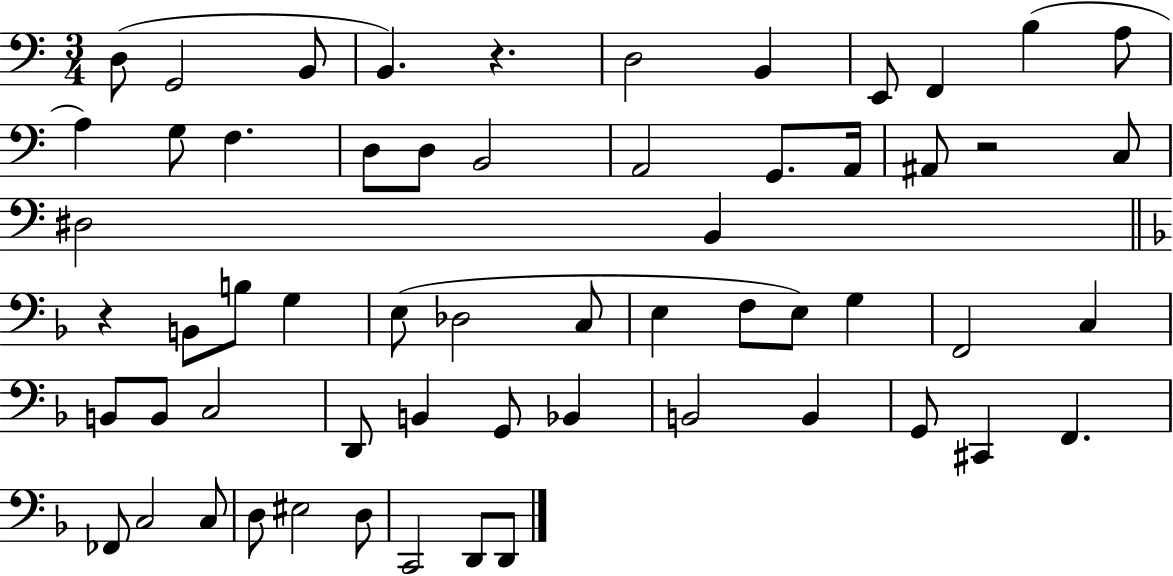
X:1
T:
M:3/4
L:1/8
K:C clef=bass
(D, G,,4 B,, | B,,3) z3 | D,4 B,,2 | E,, F,,2 (B,2 A, |
A,2) G, F,3 | D, D, B,,4 | A,,4 G,,3/2 A,,/2 | ^A,, z4 C, |
^D,4 B,,2 ||
K:Dm clef=bass
z2 =B,, =B, G,2 | (E, _D,4 C, | E,2 F, E,) G,2 | F,,4 C,2 |
=B,, =B,, C,4 | D,, =B,,2 G,, _B,,2 | =B,,4 =B,,2 | G,, ^C,,2 F,,3 |
_F,, C,4 C, | D, ^E,4 D, | C,,4 D,, D,, |]